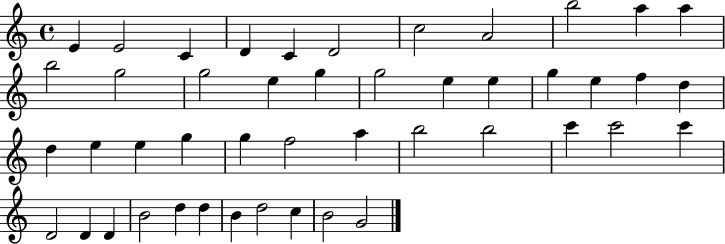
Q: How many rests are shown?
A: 0